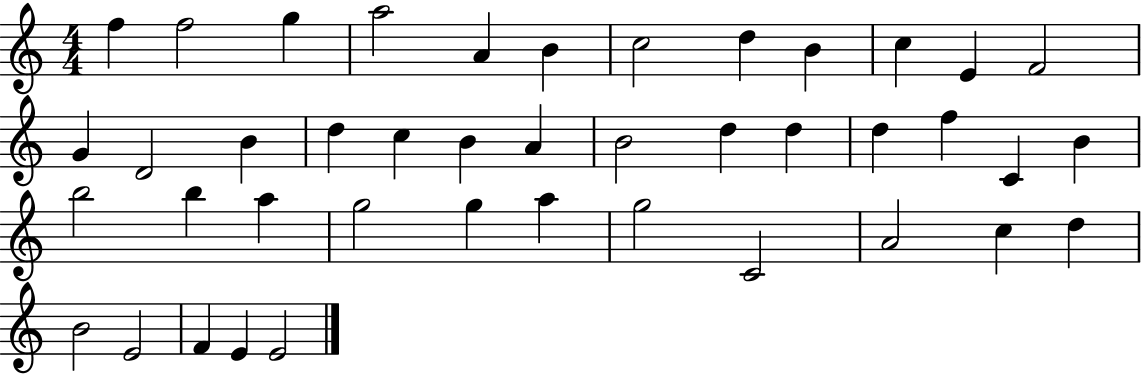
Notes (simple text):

F5/q F5/h G5/q A5/h A4/q B4/q C5/h D5/q B4/q C5/q E4/q F4/h G4/q D4/h B4/q D5/q C5/q B4/q A4/q B4/h D5/q D5/q D5/q F5/q C4/q B4/q B5/h B5/q A5/q G5/h G5/q A5/q G5/h C4/h A4/h C5/q D5/q B4/h E4/h F4/q E4/q E4/h